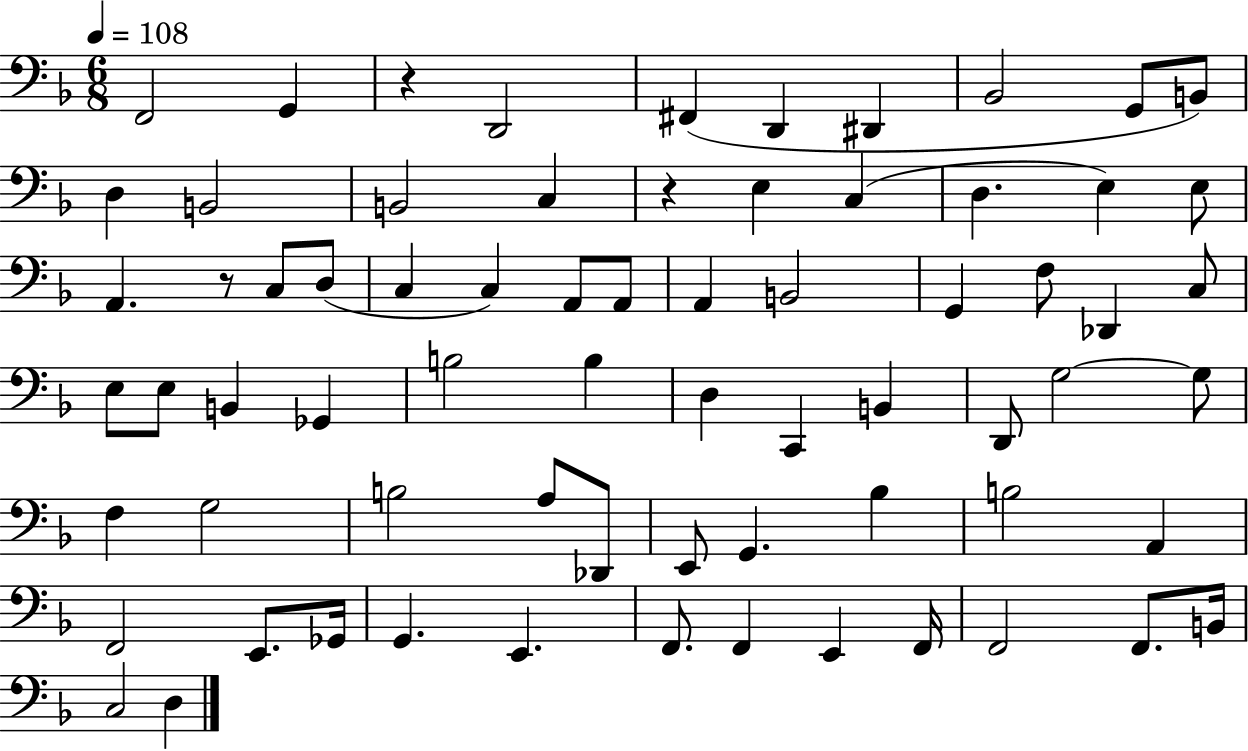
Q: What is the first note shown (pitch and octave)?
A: F2